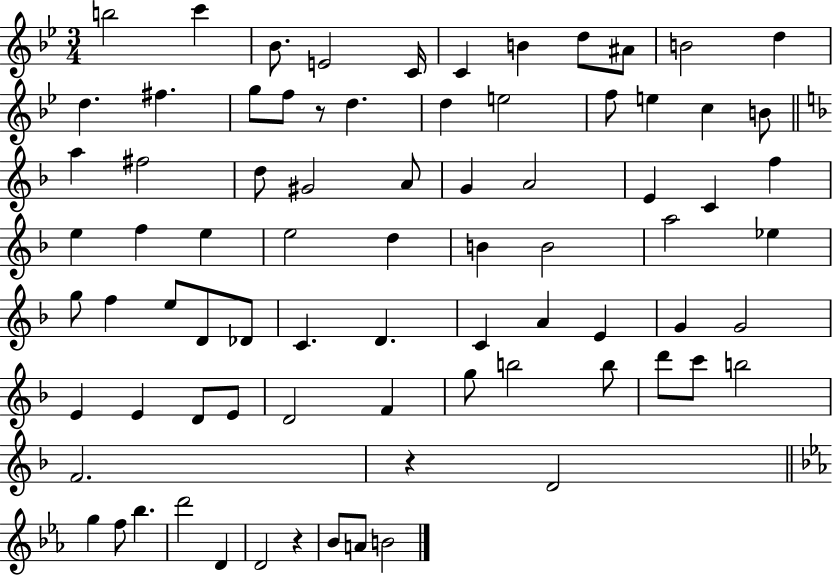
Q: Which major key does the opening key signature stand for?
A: Bb major